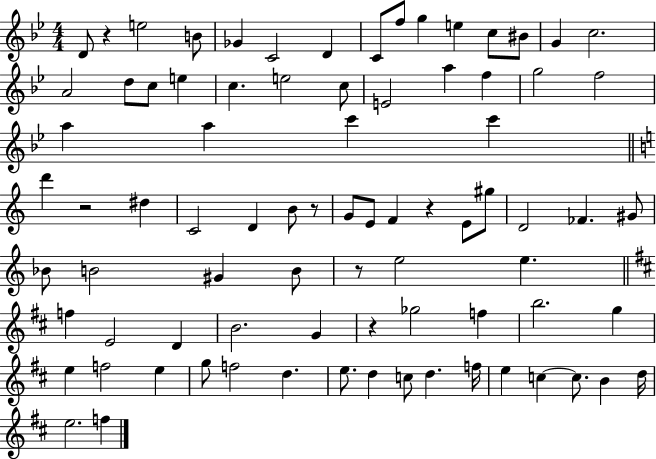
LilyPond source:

{
  \clef treble
  \numericTimeSignature
  \time 4/4
  \key bes \major
  d'8 r4 e''2 b'8 | ges'4 c'2 d'4 | c'8 f''8 g''4 e''4 c''8 bis'8 | g'4 c''2. | \break a'2 d''8 c''8 e''4 | c''4. e''2 c''8 | e'2 a''4 f''4 | g''2 f''2 | \break a''4 a''4 c'''4 c'''4 | \bar "||" \break \key c \major d'''4 r2 dis''4 | c'2 d'4 b'8 r8 | g'8 e'8 f'4 r4 e'8 gis''8 | d'2 fes'4. gis'8 | \break bes'8 b'2 gis'4 b'8 | r8 e''2 e''4. | \bar "||" \break \key d \major f''4 e'2 d'4 | b'2. g'4 | r4 ges''2 f''4 | b''2. g''4 | \break e''4 f''2 e''4 | g''8 f''2 d''4. | e''8. d''4 c''8 d''4. f''16 | e''4 c''4~ c''8. b'4 d''16 | \break e''2. f''4 | \bar "|."
}